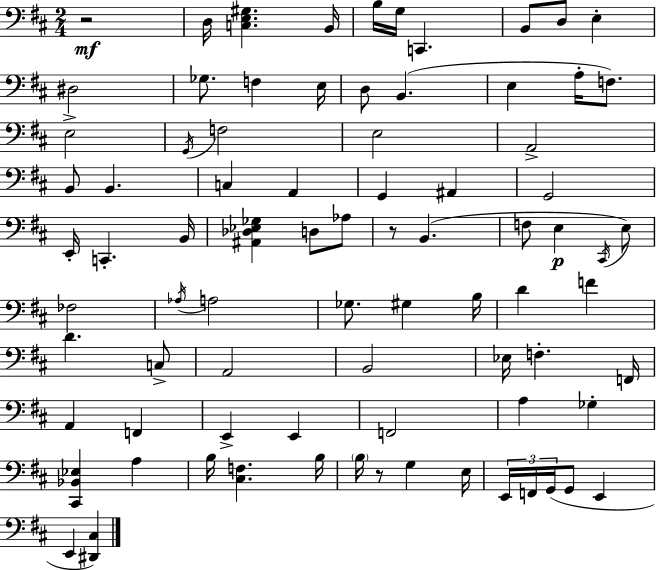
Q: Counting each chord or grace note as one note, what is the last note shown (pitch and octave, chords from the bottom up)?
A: [D#2,C#3]